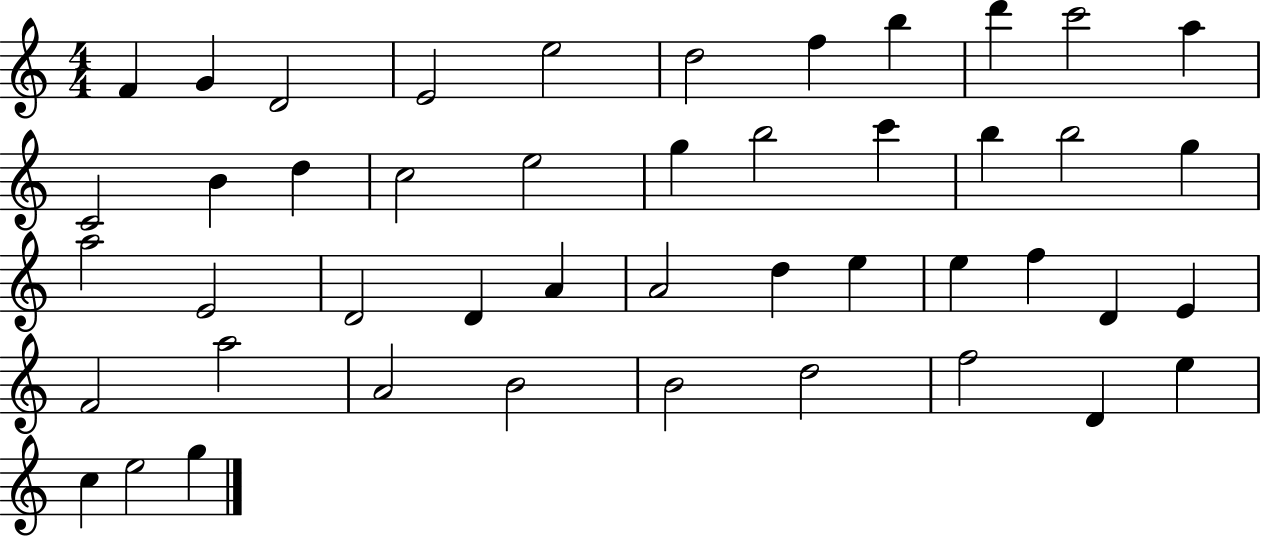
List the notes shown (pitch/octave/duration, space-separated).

F4/q G4/q D4/h E4/h E5/h D5/h F5/q B5/q D6/q C6/h A5/q C4/h B4/q D5/q C5/h E5/h G5/q B5/h C6/q B5/q B5/h G5/q A5/h E4/h D4/h D4/q A4/q A4/h D5/q E5/q E5/q F5/q D4/q E4/q F4/h A5/h A4/h B4/h B4/h D5/h F5/h D4/q E5/q C5/q E5/h G5/q